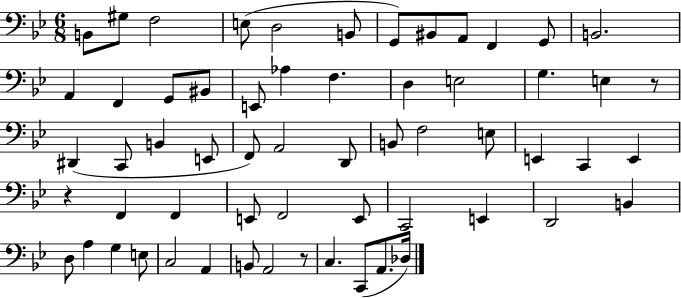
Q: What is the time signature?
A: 6/8